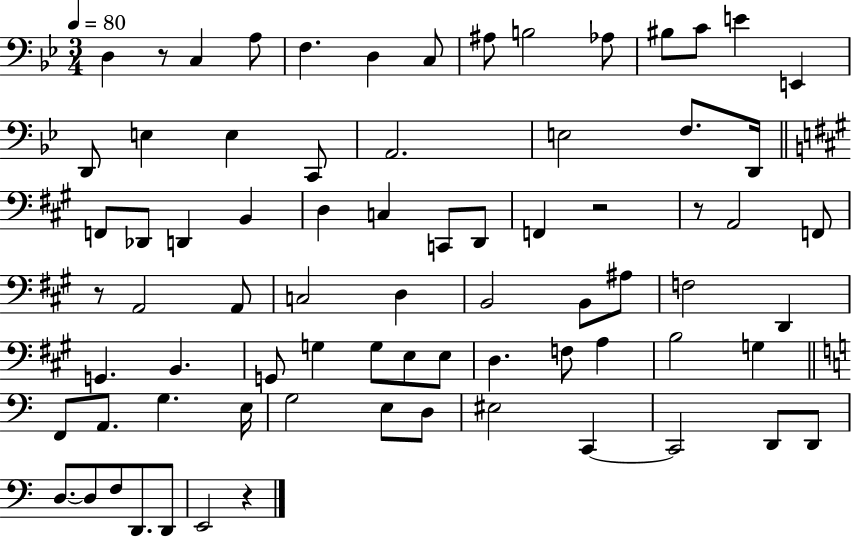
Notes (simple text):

D3/q R/e C3/q A3/e F3/q. D3/q C3/e A#3/e B3/h Ab3/e B#3/e C4/e E4/q E2/q D2/e E3/q E3/q C2/e A2/h. E3/h F3/e. D2/s F2/e Db2/e D2/q B2/q D3/q C3/q C2/e D2/e F2/q R/h R/e A2/h F2/e R/e A2/h A2/e C3/h D3/q B2/h B2/e A#3/e F3/h D2/q G2/q. B2/q. G2/e G3/q G3/e E3/e E3/e D3/q. F3/e A3/q B3/h G3/q F2/e A2/e. G3/q. E3/s G3/h E3/e D3/e E#3/h C2/q C2/h D2/e D2/e D3/e. D3/e F3/e D2/e. D2/e E2/h R/q